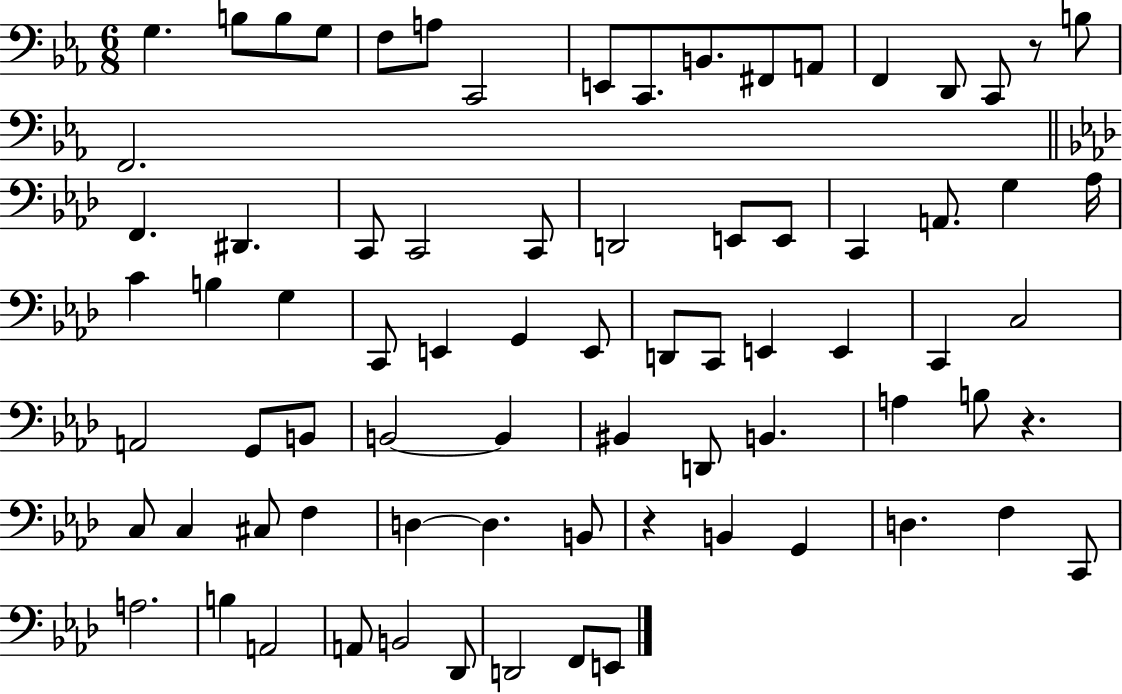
{
  \clef bass
  \numericTimeSignature
  \time 6/8
  \key ees \major
  g4. b8 b8 g8 | f8 a8 c,2 | e,8 c,8. b,8. fis,8 a,8 | f,4 d,8 c,8 r8 b8 | \break f,2. | \bar "||" \break \key aes \major f,4. dis,4. | c,8 c,2 c,8 | d,2 e,8 e,8 | c,4 a,8. g4 aes16 | \break c'4 b4 g4 | c,8 e,4 g,4 e,8 | d,8 c,8 e,4 e,4 | c,4 c2 | \break a,2 g,8 b,8 | b,2~ b,4 | bis,4 d,8 b,4. | a4 b8 r4. | \break c8 c4 cis8 f4 | d4~ d4. b,8 | r4 b,4 g,4 | d4. f4 c,8 | \break a2. | b4 a,2 | a,8 b,2 des,8 | d,2 f,8 e,8 | \break \bar "|."
}